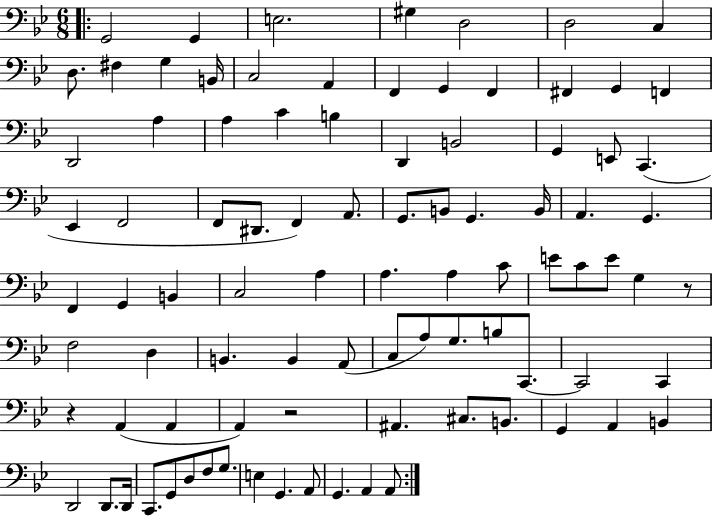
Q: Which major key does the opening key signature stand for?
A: Bb major